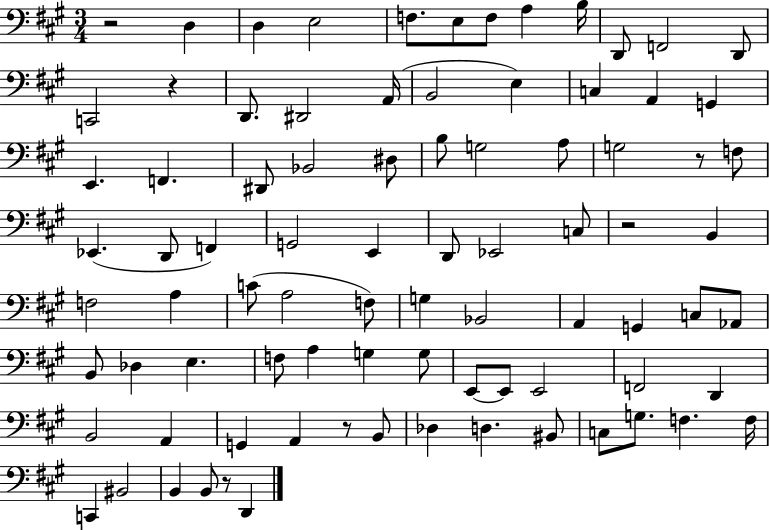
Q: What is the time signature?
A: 3/4